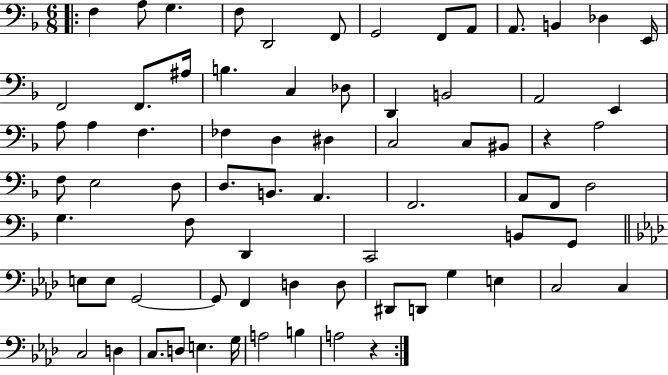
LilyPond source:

{
  \clef bass
  \numericTimeSignature
  \time 6/8
  \key f \major
  \repeat volta 2 { \bar ".|:" f4 a8 g4. | f8 d,2 f,8 | g,2 f,8 a,8 | a,8. b,4 des4 e,16 | \break f,2 f,8. ais16 | b4. c4 des8 | d,4 b,2 | a,2 e,4 | \break a8 a4 f4. | fes4 d4 dis4 | c2 c8 bis,8 | r4 a2 | \break f8 e2 d8 | d8. b,8. a,4. | f,2. | a,8 f,8 d2 | \break g4. f8 d,4 | c,2 b,8 g,8 | \bar "||" \break \key aes \major e8 e8 g,2~ | g,8 f,4 d4 d8 | dis,8 d,8 g4 e4 | c2 c4 | \break c2 d4 | c8. d8 e4. g16 | a2 b4 | a2 r4 | \break }
}